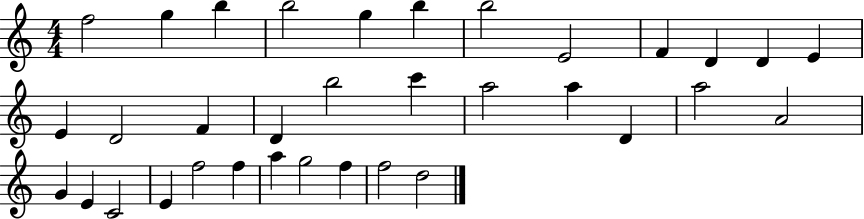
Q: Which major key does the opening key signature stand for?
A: C major